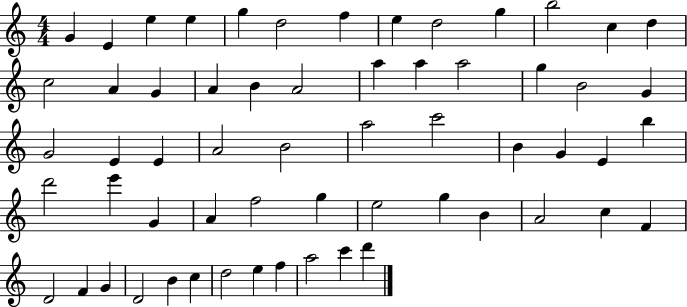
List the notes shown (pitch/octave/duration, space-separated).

G4/q E4/q E5/q E5/q G5/q D5/h F5/q E5/q D5/h G5/q B5/h C5/q D5/q C5/h A4/q G4/q A4/q B4/q A4/h A5/q A5/q A5/h G5/q B4/h G4/q G4/h E4/q E4/q A4/h B4/h A5/h C6/h B4/q G4/q E4/q B5/q D6/h E6/q G4/q A4/q F5/h G5/q E5/h G5/q B4/q A4/h C5/q F4/q D4/h F4/q G4/q D4/h B4/q C5/q D5/h E5/q F5/q A5/h C6/q D6/q